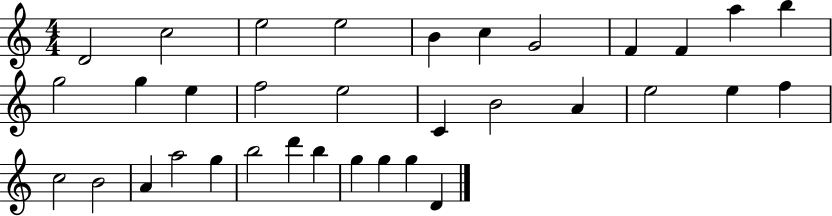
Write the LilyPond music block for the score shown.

{
  \clef treble
  \numericTimeSignature
  \time 4/4
  \key c \major
  d'2 c''2 | e''2 e''2 | b'4 c''4 g'2 | f'4 f'4 a''4 b''4 | \break g''2 g''4 e''4 | f''2 e''2 | c'4 b'2 a'4 | e''2 e''4 f''4 | \break c''2 b'2 | a'4 a''2 g''4 | b''2 d'''4 b''4 | g''4 g''4 g''4 d'4 | \break \bar "|."
}